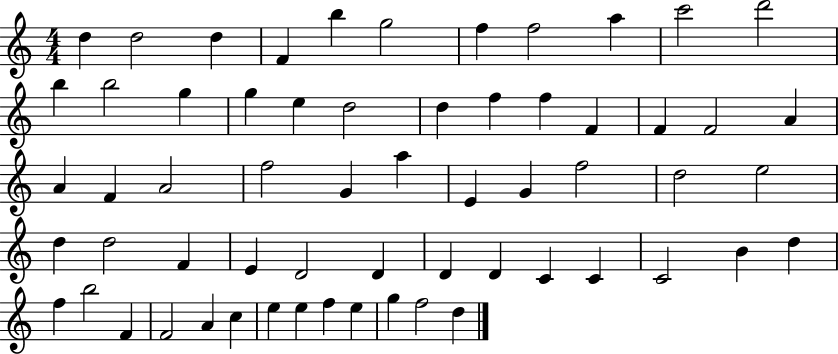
D5/q D5/h D5/q F4/q B5/q G5/h F5/q F5/h A5/q C6/h D6/h B5/q B5/h G5/q G5/q E5/q D5/h D5/q F5/q F5/q F4/q F4/q F4/h A4/q A4/q F4/q A4/h F5/h G4/q A5/q E4/q G4/q F5/h D5/h E5/h D5/q D5/h F4/q E4/q D4/h D4/q D4/q D4/q C4/q C4/q C4/h B4/q D5/q F5/q B5/h F4/q F4/h A4/q C5/q E5/q E5/q F5/q E5/q G5/q F5/h D5/q